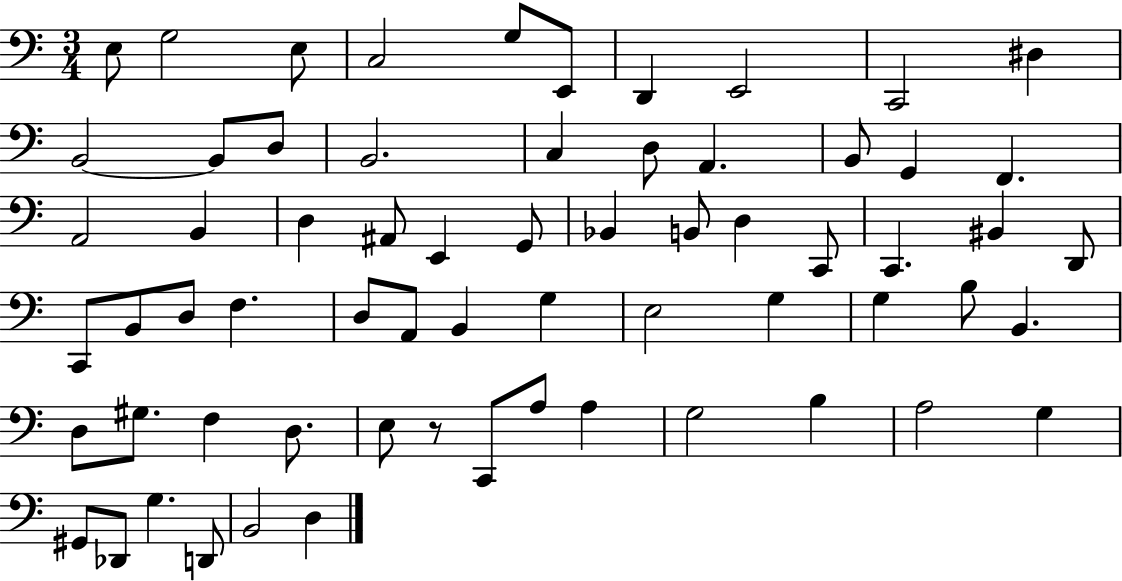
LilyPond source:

{
  \clef bass
  \numericTimeSignature
  \time 3/4
  \key c \major
  e8 g2 e8 | c2 g8 e,8 | d,4 e,2 | c,2 dis4 | \break b,2~ b,8 d8 | b,2. | c4 d8 a,4. | b,8 g,4 f,4. | \break a,2 b,4 | d4 ais,8 e,4 g,8 | bes,4 b,8 d4 c,8 | c,4. bis,4 d,8 | \break c,8 b,8 d8 f4. | d8 a,8 b,4 g4 | e2 g4 | g4 b8 b,4. | \break d8 gis8. f4 d8. | e8 r8 c,8 a8 a4 | g2 b4 | a2 g4 | \break gis,8 des,8 g4. d,8 | b,2 d4 | \bar "|."
}